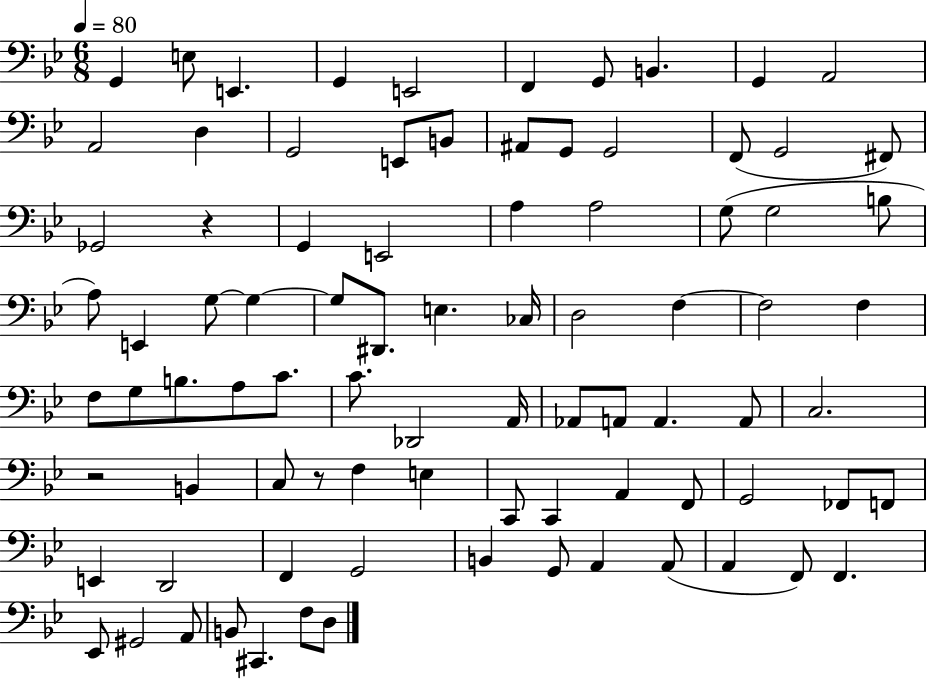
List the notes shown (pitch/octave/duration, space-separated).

G2/q E3/e E2/q. G2/q E2/h F2/q G2/e B2/q. G2/q A2/h A2/h D3/q G2/h E2/e B2/e A#2/e G2/e G2/h F2/e G2/h F#2/e Gb2/h R/q G2/q E2/h A3/q A3/h G3/e G3/h B3/e A3/e E2/q G3/e G3/q G3/e D#2/e. E3/q. Cb3/s D3/h F3/q F3/h F3/q F3/e G3/e B3/e. A3/e C4/e. C4/e. Db2/h A2/s Ab2/e A2/e A2/q. A2/e C3/h. R/h B2/q C3/e R/e F3/q E3/q C2/e C2/q A2/q F2/e G2/h Fb2/e F2/e E2/q D2/h F2/q G2/h B2/q G2/e A2/q A2/e A2/q F2/e F2/q. Eb2/e G#2/h A2/e B2/e C#2/q. F3/e D3/e